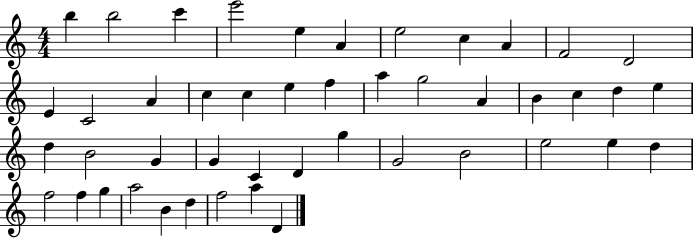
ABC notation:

X:1
T:
M:4/4
L:1/8
K:C
b2 b4 c'2 | e'4 e2 A2 | e4 c2 A2 | F4 D4 |
E2 C4 A2 | c2 c2 e2 f2 | a2 g4 A2 | B2 c2 d2 e2 |
d2 B4 G2 | G2 C2 D2 g2 | G4 B4 | e4 e2 d2 |
f4 f2 g2 | a4 B2 d2 | f4 a2 D2 |]